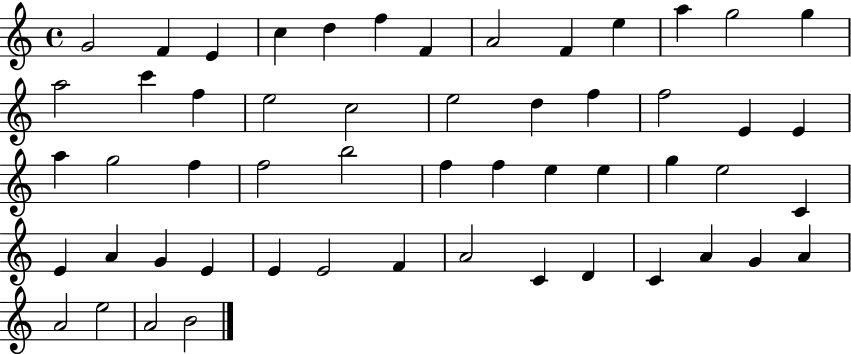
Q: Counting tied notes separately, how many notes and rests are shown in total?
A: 54